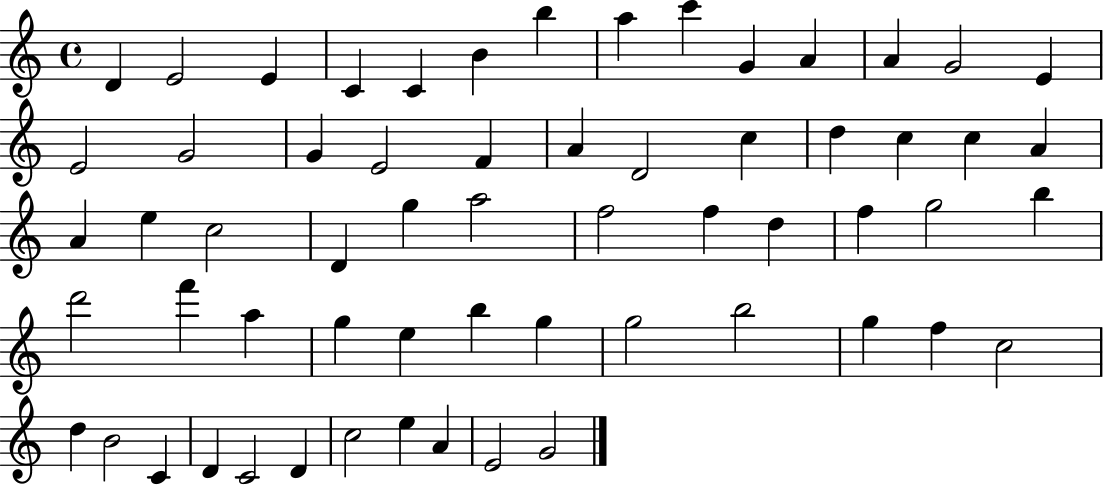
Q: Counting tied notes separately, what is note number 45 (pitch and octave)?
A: G5